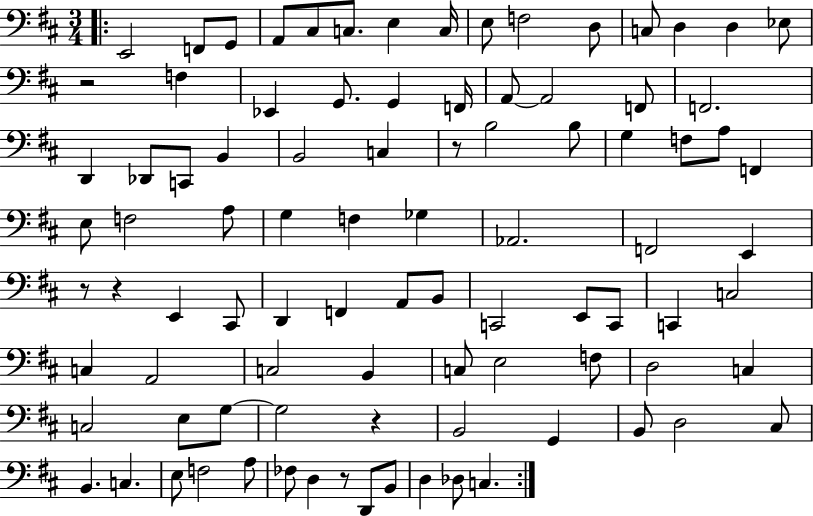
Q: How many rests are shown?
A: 6